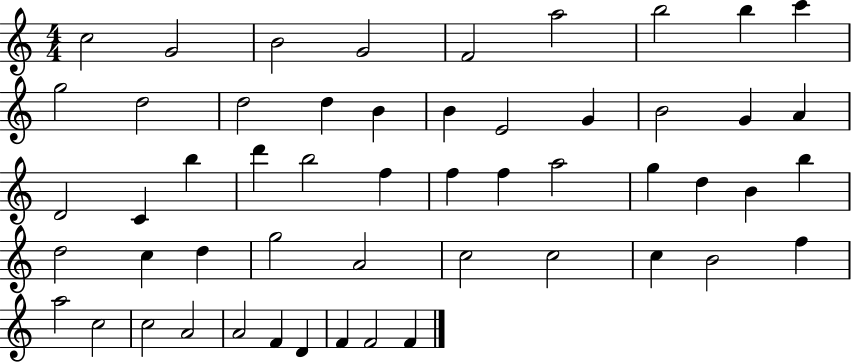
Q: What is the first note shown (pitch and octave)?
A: C5